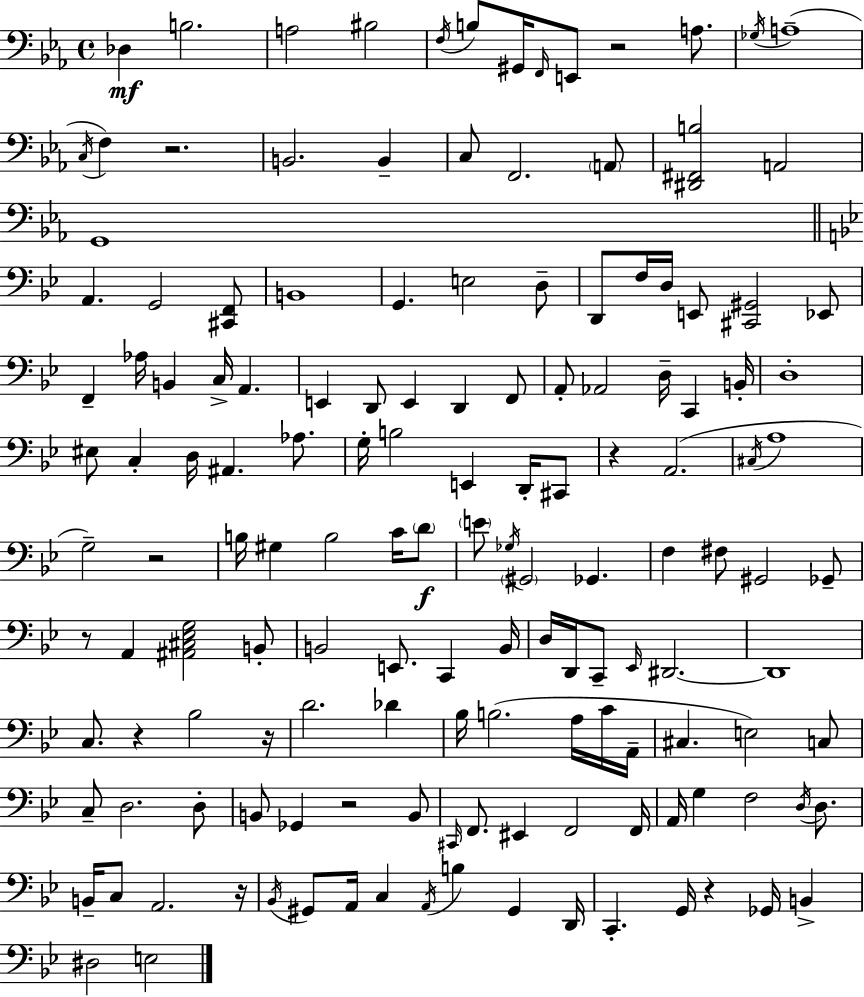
Db3/q B3/h. A3/h B#3/h {F3/s} B3/e G#2/s {F2/s} E2/e R/h A3/e. {Gb3/s} A3/w {C3/s} F3/q R/h. B2/h. B2/q C3/e F2/h. A2/e [D#2,F#2,B3]/h A2/h G2/w A2/q. G2/h [C#2,F2]/e B2/w G2/q. E3/h D3/e D2/e F3/s D3/s E2/e [C#2,G#2]/h Eb2/e F2/q Ab3/s B2/q C3/s A2/q. E2/q D2/e E2/q D2/q F2/e A2/e Ab2/h D3/s C2/q B2/s D3/w E#3/e C3/q D3/s A#2/q. Ab3/e. G3/s B3/h E2/q D2/s C#2/e R/q A2/h. {C#3/s} A3/w G3/h R/h B3/s G#3/q B3/h C4/s D4/e E4/e {Gb3/s} G#2/h Gb2/q. F3/q F#3/e G#2/h Gb2/e R/e A2/q [A#2,C#3,Eb3,G3]/h B2/e B2/h E2/e. C2/q B2/s D3/s D2/s C2/e {Eb2/s} D#2/h. D#2/w C3/e. R/q Bb3/h R/s D4/h. Db4/q Bb3/s B3/h. A3/s C4/s A2/s C#3/q. E3/h C3/e C3/e D3/h. D3/e B2/e Gb2/q R/h B2/e {C#2/s} F2/e. E#2/q F2/h F2/s A2/s G3/q F3/h {D3/s} D3/e. B2/s C3/e A2/h. R/s {Bb2/s} G#2/e A2/s C3/q {A2/s} B3/q G#2/q D2/s C2/q. G2/s R/q Gb2/s B2/q D#3/h E3/h